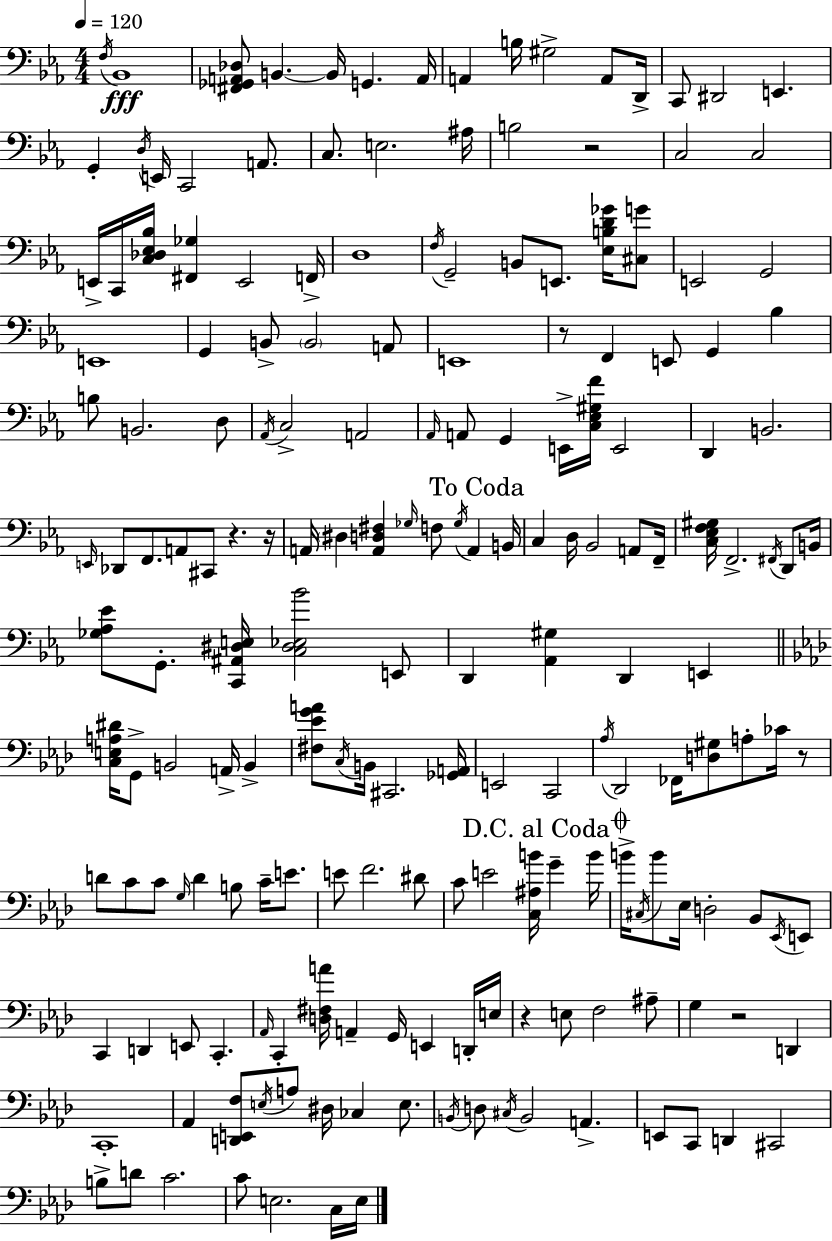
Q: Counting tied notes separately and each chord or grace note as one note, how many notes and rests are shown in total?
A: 187